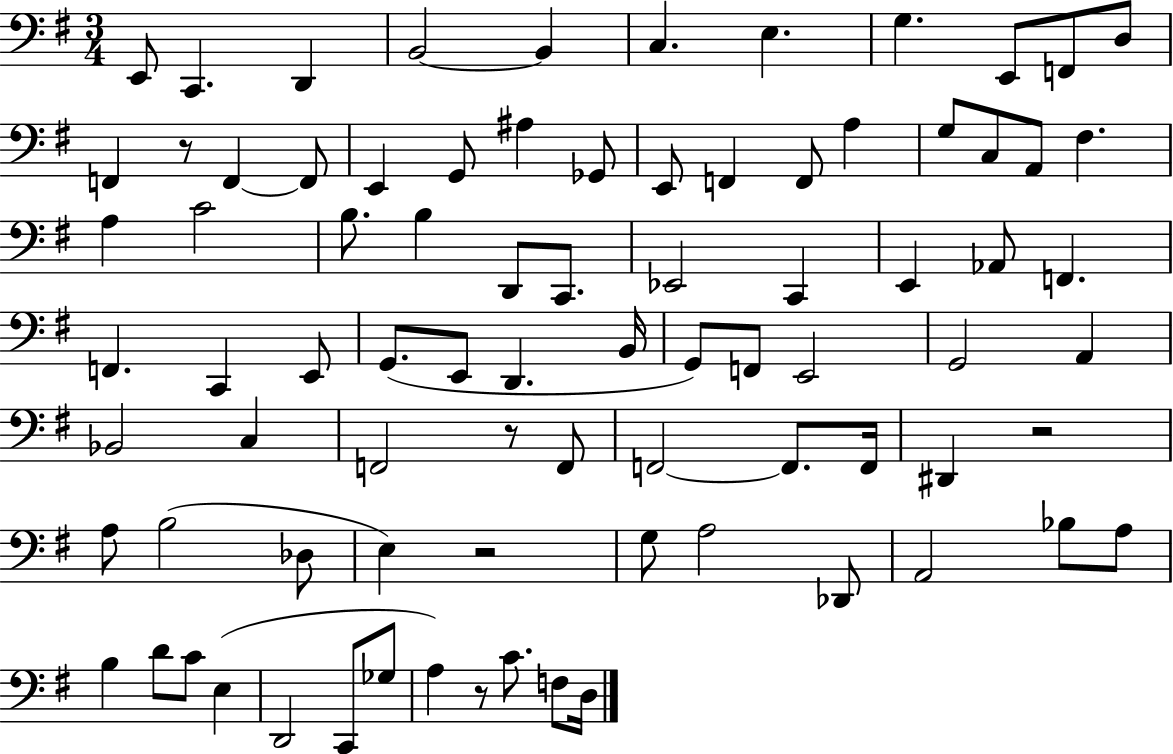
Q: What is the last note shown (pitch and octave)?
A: D3